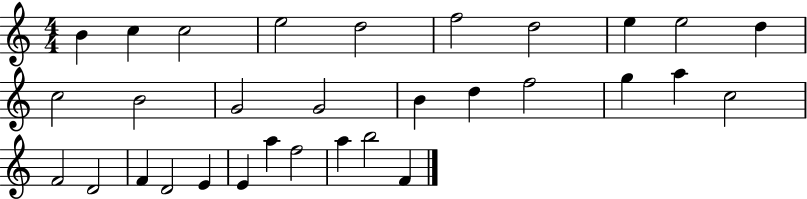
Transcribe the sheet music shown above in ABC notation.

X:1
T:
M:4/4
L:1/8
K:C
B2 c2 c4 | e4 d4 | f4 d4 | e2 e4 d2 |
c4 B4 | G4 G4 | B2 d2 f4 | g2 a2 c4 |
F4 D4 | F2 D4 E2 | E2 a2 f4 | a2 b4 F2 |]